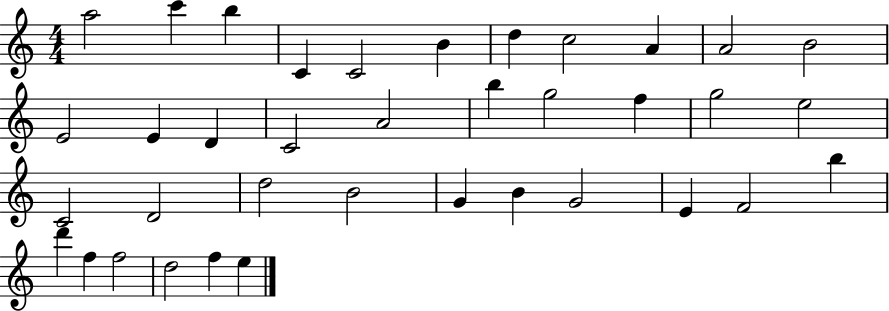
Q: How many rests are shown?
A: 0